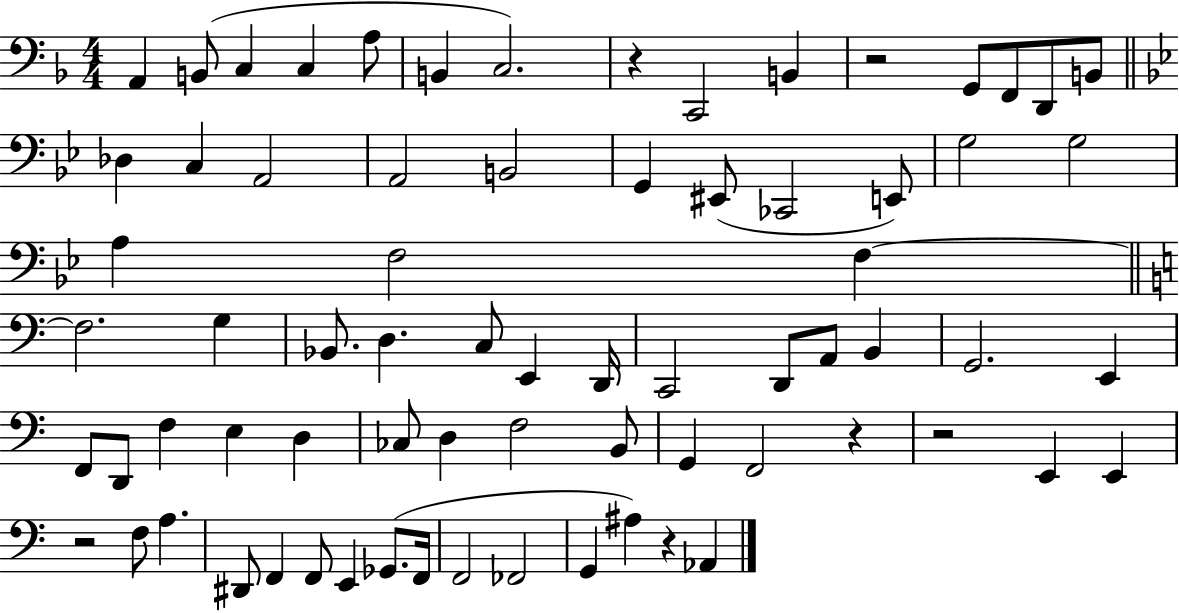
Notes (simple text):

A2/q B2/e C3/q C3/q A3/e B2/q C3/h. R/q C2/h B2/q R/h G2/e F2/e D2/e B2/e Db3/q C3/q A2/h A2/h B2/h G2/q E#2/e Cb2/h E2/e G3/h G3/h A3/q F3/h F3/q F3/h. G3/q Bb2/e. D3/q. C3/e E2/q D2/s C2/h D2/e A2/e B2/q G2/h. E2/q F2/e D2/e F3/q E3/q D3/q Cb3/e D3/q F3/h B2/e G2/q F2/h R/q R/h E2/q E2/q R/h F3/e A3/q. D#2/e F2/q F2/e E2/q Gb2/e. F2/s F2/h Fb2/h G2/q A#3/q R/q Ab2/q